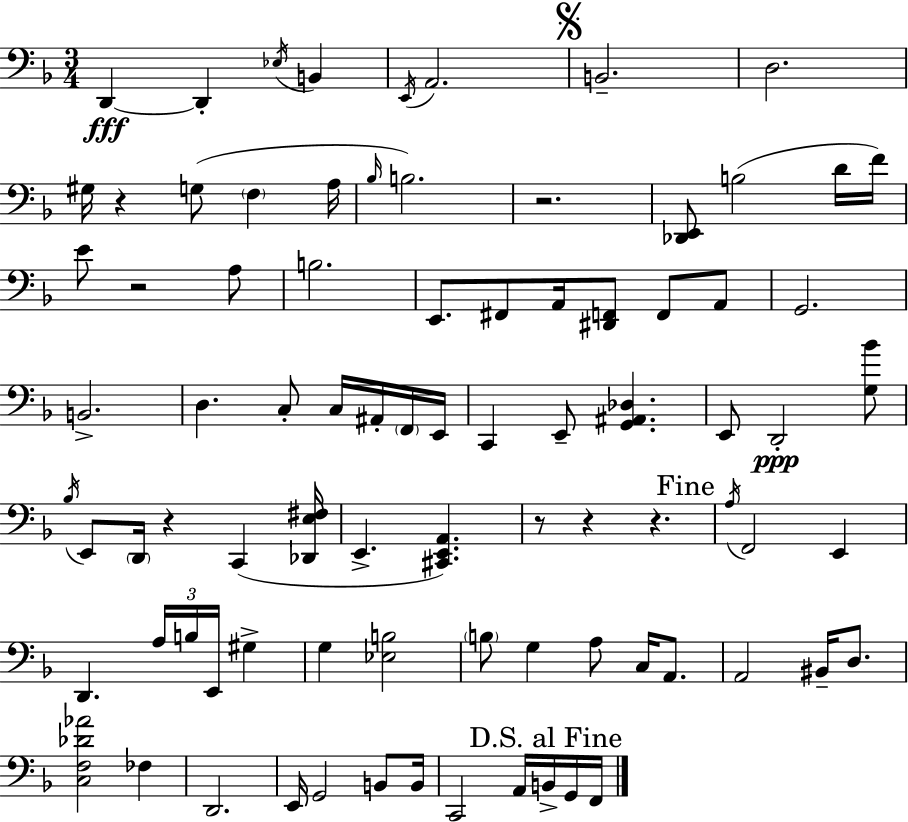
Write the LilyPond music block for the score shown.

{
  \clef bass
  \numericTimeSignature
  \time 3/4
  \key f \major
  d,4~\fff d,4-. \acciaccatura { ees16 } b,4 | \acciaccatura { e,16 } a,2. | \mark \markup { \musicglyph "scripts.segno" } b,2.-- | d2. | \break gis16 r4 g8( \parenthesize f4 a16 | \grace { bes16 } b2.) | r2. | <des, e,>8 b2( d'16 f'16) | \break e'8 r2 a8 | b2. | e,8. fis,8 a,16 <dis, f,>8 f,8 a,8 | g,2. | \break b,2.-> | d4. c8-. c16 ais,16-. \parenthesize f,16 e,16 | c,4 e,8-- <g, ais, des>4. | e,8 d,2-.\ppp <g bes'>8 | \break \acciaccatura { bes16 } e,8 \parenthesize d,16 r4 c,4( <des, e fis>16 | e,4.-> <cis, e, a,>4.) | r8 r4 r4. | \once \override Score.RehearsalMark.break-visibility = #begin-of-line-invisible \once \override Score.RehearsalMark.self-alignment-X = #RIGHT \mark "Fine" \acciaccatura { a16 } f,2 e,4 | \break d,4. \tuplet 3/2 { a16 b16 e,16 } gis4-> | g4 <ees b>2 | \parenthesize b8 g4 a8 c16 a,8. | a,2 bis,16-- d8. | \break <c f des' aes'>2 fes4 | d,2. | e,16 g,2 b,8 b,16 | c,2 a,16 b,16-> g,16 f,16 | \break \once \override Score.RehearsalMark.break-visibility = #begin-of-line-invisible \once \override Score.RehearsalMark.self-alignment-X = #RIGHT \mark "D.S. al Fine" \bar "|."
}